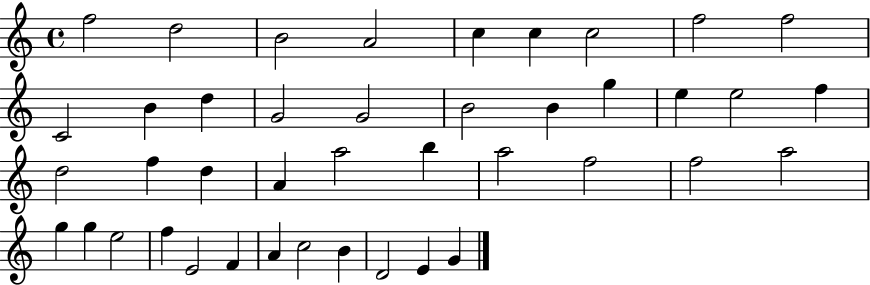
X:1
T:
M:C
L:1/8
K:C
f4 d4 | B4 A4 | c2 c2 c4 | f4 f4 |
C4 B2 d2 | G4 G4 | B4 B2 g2 | e2 e4 f2 |
d4 f2 d2 | A2 a4 b2 | a4 f4 | f4 a4 |
g2 g2 e4 | f2 E4 F2 | A2 c4 B2 | D4 E2 G2 |]